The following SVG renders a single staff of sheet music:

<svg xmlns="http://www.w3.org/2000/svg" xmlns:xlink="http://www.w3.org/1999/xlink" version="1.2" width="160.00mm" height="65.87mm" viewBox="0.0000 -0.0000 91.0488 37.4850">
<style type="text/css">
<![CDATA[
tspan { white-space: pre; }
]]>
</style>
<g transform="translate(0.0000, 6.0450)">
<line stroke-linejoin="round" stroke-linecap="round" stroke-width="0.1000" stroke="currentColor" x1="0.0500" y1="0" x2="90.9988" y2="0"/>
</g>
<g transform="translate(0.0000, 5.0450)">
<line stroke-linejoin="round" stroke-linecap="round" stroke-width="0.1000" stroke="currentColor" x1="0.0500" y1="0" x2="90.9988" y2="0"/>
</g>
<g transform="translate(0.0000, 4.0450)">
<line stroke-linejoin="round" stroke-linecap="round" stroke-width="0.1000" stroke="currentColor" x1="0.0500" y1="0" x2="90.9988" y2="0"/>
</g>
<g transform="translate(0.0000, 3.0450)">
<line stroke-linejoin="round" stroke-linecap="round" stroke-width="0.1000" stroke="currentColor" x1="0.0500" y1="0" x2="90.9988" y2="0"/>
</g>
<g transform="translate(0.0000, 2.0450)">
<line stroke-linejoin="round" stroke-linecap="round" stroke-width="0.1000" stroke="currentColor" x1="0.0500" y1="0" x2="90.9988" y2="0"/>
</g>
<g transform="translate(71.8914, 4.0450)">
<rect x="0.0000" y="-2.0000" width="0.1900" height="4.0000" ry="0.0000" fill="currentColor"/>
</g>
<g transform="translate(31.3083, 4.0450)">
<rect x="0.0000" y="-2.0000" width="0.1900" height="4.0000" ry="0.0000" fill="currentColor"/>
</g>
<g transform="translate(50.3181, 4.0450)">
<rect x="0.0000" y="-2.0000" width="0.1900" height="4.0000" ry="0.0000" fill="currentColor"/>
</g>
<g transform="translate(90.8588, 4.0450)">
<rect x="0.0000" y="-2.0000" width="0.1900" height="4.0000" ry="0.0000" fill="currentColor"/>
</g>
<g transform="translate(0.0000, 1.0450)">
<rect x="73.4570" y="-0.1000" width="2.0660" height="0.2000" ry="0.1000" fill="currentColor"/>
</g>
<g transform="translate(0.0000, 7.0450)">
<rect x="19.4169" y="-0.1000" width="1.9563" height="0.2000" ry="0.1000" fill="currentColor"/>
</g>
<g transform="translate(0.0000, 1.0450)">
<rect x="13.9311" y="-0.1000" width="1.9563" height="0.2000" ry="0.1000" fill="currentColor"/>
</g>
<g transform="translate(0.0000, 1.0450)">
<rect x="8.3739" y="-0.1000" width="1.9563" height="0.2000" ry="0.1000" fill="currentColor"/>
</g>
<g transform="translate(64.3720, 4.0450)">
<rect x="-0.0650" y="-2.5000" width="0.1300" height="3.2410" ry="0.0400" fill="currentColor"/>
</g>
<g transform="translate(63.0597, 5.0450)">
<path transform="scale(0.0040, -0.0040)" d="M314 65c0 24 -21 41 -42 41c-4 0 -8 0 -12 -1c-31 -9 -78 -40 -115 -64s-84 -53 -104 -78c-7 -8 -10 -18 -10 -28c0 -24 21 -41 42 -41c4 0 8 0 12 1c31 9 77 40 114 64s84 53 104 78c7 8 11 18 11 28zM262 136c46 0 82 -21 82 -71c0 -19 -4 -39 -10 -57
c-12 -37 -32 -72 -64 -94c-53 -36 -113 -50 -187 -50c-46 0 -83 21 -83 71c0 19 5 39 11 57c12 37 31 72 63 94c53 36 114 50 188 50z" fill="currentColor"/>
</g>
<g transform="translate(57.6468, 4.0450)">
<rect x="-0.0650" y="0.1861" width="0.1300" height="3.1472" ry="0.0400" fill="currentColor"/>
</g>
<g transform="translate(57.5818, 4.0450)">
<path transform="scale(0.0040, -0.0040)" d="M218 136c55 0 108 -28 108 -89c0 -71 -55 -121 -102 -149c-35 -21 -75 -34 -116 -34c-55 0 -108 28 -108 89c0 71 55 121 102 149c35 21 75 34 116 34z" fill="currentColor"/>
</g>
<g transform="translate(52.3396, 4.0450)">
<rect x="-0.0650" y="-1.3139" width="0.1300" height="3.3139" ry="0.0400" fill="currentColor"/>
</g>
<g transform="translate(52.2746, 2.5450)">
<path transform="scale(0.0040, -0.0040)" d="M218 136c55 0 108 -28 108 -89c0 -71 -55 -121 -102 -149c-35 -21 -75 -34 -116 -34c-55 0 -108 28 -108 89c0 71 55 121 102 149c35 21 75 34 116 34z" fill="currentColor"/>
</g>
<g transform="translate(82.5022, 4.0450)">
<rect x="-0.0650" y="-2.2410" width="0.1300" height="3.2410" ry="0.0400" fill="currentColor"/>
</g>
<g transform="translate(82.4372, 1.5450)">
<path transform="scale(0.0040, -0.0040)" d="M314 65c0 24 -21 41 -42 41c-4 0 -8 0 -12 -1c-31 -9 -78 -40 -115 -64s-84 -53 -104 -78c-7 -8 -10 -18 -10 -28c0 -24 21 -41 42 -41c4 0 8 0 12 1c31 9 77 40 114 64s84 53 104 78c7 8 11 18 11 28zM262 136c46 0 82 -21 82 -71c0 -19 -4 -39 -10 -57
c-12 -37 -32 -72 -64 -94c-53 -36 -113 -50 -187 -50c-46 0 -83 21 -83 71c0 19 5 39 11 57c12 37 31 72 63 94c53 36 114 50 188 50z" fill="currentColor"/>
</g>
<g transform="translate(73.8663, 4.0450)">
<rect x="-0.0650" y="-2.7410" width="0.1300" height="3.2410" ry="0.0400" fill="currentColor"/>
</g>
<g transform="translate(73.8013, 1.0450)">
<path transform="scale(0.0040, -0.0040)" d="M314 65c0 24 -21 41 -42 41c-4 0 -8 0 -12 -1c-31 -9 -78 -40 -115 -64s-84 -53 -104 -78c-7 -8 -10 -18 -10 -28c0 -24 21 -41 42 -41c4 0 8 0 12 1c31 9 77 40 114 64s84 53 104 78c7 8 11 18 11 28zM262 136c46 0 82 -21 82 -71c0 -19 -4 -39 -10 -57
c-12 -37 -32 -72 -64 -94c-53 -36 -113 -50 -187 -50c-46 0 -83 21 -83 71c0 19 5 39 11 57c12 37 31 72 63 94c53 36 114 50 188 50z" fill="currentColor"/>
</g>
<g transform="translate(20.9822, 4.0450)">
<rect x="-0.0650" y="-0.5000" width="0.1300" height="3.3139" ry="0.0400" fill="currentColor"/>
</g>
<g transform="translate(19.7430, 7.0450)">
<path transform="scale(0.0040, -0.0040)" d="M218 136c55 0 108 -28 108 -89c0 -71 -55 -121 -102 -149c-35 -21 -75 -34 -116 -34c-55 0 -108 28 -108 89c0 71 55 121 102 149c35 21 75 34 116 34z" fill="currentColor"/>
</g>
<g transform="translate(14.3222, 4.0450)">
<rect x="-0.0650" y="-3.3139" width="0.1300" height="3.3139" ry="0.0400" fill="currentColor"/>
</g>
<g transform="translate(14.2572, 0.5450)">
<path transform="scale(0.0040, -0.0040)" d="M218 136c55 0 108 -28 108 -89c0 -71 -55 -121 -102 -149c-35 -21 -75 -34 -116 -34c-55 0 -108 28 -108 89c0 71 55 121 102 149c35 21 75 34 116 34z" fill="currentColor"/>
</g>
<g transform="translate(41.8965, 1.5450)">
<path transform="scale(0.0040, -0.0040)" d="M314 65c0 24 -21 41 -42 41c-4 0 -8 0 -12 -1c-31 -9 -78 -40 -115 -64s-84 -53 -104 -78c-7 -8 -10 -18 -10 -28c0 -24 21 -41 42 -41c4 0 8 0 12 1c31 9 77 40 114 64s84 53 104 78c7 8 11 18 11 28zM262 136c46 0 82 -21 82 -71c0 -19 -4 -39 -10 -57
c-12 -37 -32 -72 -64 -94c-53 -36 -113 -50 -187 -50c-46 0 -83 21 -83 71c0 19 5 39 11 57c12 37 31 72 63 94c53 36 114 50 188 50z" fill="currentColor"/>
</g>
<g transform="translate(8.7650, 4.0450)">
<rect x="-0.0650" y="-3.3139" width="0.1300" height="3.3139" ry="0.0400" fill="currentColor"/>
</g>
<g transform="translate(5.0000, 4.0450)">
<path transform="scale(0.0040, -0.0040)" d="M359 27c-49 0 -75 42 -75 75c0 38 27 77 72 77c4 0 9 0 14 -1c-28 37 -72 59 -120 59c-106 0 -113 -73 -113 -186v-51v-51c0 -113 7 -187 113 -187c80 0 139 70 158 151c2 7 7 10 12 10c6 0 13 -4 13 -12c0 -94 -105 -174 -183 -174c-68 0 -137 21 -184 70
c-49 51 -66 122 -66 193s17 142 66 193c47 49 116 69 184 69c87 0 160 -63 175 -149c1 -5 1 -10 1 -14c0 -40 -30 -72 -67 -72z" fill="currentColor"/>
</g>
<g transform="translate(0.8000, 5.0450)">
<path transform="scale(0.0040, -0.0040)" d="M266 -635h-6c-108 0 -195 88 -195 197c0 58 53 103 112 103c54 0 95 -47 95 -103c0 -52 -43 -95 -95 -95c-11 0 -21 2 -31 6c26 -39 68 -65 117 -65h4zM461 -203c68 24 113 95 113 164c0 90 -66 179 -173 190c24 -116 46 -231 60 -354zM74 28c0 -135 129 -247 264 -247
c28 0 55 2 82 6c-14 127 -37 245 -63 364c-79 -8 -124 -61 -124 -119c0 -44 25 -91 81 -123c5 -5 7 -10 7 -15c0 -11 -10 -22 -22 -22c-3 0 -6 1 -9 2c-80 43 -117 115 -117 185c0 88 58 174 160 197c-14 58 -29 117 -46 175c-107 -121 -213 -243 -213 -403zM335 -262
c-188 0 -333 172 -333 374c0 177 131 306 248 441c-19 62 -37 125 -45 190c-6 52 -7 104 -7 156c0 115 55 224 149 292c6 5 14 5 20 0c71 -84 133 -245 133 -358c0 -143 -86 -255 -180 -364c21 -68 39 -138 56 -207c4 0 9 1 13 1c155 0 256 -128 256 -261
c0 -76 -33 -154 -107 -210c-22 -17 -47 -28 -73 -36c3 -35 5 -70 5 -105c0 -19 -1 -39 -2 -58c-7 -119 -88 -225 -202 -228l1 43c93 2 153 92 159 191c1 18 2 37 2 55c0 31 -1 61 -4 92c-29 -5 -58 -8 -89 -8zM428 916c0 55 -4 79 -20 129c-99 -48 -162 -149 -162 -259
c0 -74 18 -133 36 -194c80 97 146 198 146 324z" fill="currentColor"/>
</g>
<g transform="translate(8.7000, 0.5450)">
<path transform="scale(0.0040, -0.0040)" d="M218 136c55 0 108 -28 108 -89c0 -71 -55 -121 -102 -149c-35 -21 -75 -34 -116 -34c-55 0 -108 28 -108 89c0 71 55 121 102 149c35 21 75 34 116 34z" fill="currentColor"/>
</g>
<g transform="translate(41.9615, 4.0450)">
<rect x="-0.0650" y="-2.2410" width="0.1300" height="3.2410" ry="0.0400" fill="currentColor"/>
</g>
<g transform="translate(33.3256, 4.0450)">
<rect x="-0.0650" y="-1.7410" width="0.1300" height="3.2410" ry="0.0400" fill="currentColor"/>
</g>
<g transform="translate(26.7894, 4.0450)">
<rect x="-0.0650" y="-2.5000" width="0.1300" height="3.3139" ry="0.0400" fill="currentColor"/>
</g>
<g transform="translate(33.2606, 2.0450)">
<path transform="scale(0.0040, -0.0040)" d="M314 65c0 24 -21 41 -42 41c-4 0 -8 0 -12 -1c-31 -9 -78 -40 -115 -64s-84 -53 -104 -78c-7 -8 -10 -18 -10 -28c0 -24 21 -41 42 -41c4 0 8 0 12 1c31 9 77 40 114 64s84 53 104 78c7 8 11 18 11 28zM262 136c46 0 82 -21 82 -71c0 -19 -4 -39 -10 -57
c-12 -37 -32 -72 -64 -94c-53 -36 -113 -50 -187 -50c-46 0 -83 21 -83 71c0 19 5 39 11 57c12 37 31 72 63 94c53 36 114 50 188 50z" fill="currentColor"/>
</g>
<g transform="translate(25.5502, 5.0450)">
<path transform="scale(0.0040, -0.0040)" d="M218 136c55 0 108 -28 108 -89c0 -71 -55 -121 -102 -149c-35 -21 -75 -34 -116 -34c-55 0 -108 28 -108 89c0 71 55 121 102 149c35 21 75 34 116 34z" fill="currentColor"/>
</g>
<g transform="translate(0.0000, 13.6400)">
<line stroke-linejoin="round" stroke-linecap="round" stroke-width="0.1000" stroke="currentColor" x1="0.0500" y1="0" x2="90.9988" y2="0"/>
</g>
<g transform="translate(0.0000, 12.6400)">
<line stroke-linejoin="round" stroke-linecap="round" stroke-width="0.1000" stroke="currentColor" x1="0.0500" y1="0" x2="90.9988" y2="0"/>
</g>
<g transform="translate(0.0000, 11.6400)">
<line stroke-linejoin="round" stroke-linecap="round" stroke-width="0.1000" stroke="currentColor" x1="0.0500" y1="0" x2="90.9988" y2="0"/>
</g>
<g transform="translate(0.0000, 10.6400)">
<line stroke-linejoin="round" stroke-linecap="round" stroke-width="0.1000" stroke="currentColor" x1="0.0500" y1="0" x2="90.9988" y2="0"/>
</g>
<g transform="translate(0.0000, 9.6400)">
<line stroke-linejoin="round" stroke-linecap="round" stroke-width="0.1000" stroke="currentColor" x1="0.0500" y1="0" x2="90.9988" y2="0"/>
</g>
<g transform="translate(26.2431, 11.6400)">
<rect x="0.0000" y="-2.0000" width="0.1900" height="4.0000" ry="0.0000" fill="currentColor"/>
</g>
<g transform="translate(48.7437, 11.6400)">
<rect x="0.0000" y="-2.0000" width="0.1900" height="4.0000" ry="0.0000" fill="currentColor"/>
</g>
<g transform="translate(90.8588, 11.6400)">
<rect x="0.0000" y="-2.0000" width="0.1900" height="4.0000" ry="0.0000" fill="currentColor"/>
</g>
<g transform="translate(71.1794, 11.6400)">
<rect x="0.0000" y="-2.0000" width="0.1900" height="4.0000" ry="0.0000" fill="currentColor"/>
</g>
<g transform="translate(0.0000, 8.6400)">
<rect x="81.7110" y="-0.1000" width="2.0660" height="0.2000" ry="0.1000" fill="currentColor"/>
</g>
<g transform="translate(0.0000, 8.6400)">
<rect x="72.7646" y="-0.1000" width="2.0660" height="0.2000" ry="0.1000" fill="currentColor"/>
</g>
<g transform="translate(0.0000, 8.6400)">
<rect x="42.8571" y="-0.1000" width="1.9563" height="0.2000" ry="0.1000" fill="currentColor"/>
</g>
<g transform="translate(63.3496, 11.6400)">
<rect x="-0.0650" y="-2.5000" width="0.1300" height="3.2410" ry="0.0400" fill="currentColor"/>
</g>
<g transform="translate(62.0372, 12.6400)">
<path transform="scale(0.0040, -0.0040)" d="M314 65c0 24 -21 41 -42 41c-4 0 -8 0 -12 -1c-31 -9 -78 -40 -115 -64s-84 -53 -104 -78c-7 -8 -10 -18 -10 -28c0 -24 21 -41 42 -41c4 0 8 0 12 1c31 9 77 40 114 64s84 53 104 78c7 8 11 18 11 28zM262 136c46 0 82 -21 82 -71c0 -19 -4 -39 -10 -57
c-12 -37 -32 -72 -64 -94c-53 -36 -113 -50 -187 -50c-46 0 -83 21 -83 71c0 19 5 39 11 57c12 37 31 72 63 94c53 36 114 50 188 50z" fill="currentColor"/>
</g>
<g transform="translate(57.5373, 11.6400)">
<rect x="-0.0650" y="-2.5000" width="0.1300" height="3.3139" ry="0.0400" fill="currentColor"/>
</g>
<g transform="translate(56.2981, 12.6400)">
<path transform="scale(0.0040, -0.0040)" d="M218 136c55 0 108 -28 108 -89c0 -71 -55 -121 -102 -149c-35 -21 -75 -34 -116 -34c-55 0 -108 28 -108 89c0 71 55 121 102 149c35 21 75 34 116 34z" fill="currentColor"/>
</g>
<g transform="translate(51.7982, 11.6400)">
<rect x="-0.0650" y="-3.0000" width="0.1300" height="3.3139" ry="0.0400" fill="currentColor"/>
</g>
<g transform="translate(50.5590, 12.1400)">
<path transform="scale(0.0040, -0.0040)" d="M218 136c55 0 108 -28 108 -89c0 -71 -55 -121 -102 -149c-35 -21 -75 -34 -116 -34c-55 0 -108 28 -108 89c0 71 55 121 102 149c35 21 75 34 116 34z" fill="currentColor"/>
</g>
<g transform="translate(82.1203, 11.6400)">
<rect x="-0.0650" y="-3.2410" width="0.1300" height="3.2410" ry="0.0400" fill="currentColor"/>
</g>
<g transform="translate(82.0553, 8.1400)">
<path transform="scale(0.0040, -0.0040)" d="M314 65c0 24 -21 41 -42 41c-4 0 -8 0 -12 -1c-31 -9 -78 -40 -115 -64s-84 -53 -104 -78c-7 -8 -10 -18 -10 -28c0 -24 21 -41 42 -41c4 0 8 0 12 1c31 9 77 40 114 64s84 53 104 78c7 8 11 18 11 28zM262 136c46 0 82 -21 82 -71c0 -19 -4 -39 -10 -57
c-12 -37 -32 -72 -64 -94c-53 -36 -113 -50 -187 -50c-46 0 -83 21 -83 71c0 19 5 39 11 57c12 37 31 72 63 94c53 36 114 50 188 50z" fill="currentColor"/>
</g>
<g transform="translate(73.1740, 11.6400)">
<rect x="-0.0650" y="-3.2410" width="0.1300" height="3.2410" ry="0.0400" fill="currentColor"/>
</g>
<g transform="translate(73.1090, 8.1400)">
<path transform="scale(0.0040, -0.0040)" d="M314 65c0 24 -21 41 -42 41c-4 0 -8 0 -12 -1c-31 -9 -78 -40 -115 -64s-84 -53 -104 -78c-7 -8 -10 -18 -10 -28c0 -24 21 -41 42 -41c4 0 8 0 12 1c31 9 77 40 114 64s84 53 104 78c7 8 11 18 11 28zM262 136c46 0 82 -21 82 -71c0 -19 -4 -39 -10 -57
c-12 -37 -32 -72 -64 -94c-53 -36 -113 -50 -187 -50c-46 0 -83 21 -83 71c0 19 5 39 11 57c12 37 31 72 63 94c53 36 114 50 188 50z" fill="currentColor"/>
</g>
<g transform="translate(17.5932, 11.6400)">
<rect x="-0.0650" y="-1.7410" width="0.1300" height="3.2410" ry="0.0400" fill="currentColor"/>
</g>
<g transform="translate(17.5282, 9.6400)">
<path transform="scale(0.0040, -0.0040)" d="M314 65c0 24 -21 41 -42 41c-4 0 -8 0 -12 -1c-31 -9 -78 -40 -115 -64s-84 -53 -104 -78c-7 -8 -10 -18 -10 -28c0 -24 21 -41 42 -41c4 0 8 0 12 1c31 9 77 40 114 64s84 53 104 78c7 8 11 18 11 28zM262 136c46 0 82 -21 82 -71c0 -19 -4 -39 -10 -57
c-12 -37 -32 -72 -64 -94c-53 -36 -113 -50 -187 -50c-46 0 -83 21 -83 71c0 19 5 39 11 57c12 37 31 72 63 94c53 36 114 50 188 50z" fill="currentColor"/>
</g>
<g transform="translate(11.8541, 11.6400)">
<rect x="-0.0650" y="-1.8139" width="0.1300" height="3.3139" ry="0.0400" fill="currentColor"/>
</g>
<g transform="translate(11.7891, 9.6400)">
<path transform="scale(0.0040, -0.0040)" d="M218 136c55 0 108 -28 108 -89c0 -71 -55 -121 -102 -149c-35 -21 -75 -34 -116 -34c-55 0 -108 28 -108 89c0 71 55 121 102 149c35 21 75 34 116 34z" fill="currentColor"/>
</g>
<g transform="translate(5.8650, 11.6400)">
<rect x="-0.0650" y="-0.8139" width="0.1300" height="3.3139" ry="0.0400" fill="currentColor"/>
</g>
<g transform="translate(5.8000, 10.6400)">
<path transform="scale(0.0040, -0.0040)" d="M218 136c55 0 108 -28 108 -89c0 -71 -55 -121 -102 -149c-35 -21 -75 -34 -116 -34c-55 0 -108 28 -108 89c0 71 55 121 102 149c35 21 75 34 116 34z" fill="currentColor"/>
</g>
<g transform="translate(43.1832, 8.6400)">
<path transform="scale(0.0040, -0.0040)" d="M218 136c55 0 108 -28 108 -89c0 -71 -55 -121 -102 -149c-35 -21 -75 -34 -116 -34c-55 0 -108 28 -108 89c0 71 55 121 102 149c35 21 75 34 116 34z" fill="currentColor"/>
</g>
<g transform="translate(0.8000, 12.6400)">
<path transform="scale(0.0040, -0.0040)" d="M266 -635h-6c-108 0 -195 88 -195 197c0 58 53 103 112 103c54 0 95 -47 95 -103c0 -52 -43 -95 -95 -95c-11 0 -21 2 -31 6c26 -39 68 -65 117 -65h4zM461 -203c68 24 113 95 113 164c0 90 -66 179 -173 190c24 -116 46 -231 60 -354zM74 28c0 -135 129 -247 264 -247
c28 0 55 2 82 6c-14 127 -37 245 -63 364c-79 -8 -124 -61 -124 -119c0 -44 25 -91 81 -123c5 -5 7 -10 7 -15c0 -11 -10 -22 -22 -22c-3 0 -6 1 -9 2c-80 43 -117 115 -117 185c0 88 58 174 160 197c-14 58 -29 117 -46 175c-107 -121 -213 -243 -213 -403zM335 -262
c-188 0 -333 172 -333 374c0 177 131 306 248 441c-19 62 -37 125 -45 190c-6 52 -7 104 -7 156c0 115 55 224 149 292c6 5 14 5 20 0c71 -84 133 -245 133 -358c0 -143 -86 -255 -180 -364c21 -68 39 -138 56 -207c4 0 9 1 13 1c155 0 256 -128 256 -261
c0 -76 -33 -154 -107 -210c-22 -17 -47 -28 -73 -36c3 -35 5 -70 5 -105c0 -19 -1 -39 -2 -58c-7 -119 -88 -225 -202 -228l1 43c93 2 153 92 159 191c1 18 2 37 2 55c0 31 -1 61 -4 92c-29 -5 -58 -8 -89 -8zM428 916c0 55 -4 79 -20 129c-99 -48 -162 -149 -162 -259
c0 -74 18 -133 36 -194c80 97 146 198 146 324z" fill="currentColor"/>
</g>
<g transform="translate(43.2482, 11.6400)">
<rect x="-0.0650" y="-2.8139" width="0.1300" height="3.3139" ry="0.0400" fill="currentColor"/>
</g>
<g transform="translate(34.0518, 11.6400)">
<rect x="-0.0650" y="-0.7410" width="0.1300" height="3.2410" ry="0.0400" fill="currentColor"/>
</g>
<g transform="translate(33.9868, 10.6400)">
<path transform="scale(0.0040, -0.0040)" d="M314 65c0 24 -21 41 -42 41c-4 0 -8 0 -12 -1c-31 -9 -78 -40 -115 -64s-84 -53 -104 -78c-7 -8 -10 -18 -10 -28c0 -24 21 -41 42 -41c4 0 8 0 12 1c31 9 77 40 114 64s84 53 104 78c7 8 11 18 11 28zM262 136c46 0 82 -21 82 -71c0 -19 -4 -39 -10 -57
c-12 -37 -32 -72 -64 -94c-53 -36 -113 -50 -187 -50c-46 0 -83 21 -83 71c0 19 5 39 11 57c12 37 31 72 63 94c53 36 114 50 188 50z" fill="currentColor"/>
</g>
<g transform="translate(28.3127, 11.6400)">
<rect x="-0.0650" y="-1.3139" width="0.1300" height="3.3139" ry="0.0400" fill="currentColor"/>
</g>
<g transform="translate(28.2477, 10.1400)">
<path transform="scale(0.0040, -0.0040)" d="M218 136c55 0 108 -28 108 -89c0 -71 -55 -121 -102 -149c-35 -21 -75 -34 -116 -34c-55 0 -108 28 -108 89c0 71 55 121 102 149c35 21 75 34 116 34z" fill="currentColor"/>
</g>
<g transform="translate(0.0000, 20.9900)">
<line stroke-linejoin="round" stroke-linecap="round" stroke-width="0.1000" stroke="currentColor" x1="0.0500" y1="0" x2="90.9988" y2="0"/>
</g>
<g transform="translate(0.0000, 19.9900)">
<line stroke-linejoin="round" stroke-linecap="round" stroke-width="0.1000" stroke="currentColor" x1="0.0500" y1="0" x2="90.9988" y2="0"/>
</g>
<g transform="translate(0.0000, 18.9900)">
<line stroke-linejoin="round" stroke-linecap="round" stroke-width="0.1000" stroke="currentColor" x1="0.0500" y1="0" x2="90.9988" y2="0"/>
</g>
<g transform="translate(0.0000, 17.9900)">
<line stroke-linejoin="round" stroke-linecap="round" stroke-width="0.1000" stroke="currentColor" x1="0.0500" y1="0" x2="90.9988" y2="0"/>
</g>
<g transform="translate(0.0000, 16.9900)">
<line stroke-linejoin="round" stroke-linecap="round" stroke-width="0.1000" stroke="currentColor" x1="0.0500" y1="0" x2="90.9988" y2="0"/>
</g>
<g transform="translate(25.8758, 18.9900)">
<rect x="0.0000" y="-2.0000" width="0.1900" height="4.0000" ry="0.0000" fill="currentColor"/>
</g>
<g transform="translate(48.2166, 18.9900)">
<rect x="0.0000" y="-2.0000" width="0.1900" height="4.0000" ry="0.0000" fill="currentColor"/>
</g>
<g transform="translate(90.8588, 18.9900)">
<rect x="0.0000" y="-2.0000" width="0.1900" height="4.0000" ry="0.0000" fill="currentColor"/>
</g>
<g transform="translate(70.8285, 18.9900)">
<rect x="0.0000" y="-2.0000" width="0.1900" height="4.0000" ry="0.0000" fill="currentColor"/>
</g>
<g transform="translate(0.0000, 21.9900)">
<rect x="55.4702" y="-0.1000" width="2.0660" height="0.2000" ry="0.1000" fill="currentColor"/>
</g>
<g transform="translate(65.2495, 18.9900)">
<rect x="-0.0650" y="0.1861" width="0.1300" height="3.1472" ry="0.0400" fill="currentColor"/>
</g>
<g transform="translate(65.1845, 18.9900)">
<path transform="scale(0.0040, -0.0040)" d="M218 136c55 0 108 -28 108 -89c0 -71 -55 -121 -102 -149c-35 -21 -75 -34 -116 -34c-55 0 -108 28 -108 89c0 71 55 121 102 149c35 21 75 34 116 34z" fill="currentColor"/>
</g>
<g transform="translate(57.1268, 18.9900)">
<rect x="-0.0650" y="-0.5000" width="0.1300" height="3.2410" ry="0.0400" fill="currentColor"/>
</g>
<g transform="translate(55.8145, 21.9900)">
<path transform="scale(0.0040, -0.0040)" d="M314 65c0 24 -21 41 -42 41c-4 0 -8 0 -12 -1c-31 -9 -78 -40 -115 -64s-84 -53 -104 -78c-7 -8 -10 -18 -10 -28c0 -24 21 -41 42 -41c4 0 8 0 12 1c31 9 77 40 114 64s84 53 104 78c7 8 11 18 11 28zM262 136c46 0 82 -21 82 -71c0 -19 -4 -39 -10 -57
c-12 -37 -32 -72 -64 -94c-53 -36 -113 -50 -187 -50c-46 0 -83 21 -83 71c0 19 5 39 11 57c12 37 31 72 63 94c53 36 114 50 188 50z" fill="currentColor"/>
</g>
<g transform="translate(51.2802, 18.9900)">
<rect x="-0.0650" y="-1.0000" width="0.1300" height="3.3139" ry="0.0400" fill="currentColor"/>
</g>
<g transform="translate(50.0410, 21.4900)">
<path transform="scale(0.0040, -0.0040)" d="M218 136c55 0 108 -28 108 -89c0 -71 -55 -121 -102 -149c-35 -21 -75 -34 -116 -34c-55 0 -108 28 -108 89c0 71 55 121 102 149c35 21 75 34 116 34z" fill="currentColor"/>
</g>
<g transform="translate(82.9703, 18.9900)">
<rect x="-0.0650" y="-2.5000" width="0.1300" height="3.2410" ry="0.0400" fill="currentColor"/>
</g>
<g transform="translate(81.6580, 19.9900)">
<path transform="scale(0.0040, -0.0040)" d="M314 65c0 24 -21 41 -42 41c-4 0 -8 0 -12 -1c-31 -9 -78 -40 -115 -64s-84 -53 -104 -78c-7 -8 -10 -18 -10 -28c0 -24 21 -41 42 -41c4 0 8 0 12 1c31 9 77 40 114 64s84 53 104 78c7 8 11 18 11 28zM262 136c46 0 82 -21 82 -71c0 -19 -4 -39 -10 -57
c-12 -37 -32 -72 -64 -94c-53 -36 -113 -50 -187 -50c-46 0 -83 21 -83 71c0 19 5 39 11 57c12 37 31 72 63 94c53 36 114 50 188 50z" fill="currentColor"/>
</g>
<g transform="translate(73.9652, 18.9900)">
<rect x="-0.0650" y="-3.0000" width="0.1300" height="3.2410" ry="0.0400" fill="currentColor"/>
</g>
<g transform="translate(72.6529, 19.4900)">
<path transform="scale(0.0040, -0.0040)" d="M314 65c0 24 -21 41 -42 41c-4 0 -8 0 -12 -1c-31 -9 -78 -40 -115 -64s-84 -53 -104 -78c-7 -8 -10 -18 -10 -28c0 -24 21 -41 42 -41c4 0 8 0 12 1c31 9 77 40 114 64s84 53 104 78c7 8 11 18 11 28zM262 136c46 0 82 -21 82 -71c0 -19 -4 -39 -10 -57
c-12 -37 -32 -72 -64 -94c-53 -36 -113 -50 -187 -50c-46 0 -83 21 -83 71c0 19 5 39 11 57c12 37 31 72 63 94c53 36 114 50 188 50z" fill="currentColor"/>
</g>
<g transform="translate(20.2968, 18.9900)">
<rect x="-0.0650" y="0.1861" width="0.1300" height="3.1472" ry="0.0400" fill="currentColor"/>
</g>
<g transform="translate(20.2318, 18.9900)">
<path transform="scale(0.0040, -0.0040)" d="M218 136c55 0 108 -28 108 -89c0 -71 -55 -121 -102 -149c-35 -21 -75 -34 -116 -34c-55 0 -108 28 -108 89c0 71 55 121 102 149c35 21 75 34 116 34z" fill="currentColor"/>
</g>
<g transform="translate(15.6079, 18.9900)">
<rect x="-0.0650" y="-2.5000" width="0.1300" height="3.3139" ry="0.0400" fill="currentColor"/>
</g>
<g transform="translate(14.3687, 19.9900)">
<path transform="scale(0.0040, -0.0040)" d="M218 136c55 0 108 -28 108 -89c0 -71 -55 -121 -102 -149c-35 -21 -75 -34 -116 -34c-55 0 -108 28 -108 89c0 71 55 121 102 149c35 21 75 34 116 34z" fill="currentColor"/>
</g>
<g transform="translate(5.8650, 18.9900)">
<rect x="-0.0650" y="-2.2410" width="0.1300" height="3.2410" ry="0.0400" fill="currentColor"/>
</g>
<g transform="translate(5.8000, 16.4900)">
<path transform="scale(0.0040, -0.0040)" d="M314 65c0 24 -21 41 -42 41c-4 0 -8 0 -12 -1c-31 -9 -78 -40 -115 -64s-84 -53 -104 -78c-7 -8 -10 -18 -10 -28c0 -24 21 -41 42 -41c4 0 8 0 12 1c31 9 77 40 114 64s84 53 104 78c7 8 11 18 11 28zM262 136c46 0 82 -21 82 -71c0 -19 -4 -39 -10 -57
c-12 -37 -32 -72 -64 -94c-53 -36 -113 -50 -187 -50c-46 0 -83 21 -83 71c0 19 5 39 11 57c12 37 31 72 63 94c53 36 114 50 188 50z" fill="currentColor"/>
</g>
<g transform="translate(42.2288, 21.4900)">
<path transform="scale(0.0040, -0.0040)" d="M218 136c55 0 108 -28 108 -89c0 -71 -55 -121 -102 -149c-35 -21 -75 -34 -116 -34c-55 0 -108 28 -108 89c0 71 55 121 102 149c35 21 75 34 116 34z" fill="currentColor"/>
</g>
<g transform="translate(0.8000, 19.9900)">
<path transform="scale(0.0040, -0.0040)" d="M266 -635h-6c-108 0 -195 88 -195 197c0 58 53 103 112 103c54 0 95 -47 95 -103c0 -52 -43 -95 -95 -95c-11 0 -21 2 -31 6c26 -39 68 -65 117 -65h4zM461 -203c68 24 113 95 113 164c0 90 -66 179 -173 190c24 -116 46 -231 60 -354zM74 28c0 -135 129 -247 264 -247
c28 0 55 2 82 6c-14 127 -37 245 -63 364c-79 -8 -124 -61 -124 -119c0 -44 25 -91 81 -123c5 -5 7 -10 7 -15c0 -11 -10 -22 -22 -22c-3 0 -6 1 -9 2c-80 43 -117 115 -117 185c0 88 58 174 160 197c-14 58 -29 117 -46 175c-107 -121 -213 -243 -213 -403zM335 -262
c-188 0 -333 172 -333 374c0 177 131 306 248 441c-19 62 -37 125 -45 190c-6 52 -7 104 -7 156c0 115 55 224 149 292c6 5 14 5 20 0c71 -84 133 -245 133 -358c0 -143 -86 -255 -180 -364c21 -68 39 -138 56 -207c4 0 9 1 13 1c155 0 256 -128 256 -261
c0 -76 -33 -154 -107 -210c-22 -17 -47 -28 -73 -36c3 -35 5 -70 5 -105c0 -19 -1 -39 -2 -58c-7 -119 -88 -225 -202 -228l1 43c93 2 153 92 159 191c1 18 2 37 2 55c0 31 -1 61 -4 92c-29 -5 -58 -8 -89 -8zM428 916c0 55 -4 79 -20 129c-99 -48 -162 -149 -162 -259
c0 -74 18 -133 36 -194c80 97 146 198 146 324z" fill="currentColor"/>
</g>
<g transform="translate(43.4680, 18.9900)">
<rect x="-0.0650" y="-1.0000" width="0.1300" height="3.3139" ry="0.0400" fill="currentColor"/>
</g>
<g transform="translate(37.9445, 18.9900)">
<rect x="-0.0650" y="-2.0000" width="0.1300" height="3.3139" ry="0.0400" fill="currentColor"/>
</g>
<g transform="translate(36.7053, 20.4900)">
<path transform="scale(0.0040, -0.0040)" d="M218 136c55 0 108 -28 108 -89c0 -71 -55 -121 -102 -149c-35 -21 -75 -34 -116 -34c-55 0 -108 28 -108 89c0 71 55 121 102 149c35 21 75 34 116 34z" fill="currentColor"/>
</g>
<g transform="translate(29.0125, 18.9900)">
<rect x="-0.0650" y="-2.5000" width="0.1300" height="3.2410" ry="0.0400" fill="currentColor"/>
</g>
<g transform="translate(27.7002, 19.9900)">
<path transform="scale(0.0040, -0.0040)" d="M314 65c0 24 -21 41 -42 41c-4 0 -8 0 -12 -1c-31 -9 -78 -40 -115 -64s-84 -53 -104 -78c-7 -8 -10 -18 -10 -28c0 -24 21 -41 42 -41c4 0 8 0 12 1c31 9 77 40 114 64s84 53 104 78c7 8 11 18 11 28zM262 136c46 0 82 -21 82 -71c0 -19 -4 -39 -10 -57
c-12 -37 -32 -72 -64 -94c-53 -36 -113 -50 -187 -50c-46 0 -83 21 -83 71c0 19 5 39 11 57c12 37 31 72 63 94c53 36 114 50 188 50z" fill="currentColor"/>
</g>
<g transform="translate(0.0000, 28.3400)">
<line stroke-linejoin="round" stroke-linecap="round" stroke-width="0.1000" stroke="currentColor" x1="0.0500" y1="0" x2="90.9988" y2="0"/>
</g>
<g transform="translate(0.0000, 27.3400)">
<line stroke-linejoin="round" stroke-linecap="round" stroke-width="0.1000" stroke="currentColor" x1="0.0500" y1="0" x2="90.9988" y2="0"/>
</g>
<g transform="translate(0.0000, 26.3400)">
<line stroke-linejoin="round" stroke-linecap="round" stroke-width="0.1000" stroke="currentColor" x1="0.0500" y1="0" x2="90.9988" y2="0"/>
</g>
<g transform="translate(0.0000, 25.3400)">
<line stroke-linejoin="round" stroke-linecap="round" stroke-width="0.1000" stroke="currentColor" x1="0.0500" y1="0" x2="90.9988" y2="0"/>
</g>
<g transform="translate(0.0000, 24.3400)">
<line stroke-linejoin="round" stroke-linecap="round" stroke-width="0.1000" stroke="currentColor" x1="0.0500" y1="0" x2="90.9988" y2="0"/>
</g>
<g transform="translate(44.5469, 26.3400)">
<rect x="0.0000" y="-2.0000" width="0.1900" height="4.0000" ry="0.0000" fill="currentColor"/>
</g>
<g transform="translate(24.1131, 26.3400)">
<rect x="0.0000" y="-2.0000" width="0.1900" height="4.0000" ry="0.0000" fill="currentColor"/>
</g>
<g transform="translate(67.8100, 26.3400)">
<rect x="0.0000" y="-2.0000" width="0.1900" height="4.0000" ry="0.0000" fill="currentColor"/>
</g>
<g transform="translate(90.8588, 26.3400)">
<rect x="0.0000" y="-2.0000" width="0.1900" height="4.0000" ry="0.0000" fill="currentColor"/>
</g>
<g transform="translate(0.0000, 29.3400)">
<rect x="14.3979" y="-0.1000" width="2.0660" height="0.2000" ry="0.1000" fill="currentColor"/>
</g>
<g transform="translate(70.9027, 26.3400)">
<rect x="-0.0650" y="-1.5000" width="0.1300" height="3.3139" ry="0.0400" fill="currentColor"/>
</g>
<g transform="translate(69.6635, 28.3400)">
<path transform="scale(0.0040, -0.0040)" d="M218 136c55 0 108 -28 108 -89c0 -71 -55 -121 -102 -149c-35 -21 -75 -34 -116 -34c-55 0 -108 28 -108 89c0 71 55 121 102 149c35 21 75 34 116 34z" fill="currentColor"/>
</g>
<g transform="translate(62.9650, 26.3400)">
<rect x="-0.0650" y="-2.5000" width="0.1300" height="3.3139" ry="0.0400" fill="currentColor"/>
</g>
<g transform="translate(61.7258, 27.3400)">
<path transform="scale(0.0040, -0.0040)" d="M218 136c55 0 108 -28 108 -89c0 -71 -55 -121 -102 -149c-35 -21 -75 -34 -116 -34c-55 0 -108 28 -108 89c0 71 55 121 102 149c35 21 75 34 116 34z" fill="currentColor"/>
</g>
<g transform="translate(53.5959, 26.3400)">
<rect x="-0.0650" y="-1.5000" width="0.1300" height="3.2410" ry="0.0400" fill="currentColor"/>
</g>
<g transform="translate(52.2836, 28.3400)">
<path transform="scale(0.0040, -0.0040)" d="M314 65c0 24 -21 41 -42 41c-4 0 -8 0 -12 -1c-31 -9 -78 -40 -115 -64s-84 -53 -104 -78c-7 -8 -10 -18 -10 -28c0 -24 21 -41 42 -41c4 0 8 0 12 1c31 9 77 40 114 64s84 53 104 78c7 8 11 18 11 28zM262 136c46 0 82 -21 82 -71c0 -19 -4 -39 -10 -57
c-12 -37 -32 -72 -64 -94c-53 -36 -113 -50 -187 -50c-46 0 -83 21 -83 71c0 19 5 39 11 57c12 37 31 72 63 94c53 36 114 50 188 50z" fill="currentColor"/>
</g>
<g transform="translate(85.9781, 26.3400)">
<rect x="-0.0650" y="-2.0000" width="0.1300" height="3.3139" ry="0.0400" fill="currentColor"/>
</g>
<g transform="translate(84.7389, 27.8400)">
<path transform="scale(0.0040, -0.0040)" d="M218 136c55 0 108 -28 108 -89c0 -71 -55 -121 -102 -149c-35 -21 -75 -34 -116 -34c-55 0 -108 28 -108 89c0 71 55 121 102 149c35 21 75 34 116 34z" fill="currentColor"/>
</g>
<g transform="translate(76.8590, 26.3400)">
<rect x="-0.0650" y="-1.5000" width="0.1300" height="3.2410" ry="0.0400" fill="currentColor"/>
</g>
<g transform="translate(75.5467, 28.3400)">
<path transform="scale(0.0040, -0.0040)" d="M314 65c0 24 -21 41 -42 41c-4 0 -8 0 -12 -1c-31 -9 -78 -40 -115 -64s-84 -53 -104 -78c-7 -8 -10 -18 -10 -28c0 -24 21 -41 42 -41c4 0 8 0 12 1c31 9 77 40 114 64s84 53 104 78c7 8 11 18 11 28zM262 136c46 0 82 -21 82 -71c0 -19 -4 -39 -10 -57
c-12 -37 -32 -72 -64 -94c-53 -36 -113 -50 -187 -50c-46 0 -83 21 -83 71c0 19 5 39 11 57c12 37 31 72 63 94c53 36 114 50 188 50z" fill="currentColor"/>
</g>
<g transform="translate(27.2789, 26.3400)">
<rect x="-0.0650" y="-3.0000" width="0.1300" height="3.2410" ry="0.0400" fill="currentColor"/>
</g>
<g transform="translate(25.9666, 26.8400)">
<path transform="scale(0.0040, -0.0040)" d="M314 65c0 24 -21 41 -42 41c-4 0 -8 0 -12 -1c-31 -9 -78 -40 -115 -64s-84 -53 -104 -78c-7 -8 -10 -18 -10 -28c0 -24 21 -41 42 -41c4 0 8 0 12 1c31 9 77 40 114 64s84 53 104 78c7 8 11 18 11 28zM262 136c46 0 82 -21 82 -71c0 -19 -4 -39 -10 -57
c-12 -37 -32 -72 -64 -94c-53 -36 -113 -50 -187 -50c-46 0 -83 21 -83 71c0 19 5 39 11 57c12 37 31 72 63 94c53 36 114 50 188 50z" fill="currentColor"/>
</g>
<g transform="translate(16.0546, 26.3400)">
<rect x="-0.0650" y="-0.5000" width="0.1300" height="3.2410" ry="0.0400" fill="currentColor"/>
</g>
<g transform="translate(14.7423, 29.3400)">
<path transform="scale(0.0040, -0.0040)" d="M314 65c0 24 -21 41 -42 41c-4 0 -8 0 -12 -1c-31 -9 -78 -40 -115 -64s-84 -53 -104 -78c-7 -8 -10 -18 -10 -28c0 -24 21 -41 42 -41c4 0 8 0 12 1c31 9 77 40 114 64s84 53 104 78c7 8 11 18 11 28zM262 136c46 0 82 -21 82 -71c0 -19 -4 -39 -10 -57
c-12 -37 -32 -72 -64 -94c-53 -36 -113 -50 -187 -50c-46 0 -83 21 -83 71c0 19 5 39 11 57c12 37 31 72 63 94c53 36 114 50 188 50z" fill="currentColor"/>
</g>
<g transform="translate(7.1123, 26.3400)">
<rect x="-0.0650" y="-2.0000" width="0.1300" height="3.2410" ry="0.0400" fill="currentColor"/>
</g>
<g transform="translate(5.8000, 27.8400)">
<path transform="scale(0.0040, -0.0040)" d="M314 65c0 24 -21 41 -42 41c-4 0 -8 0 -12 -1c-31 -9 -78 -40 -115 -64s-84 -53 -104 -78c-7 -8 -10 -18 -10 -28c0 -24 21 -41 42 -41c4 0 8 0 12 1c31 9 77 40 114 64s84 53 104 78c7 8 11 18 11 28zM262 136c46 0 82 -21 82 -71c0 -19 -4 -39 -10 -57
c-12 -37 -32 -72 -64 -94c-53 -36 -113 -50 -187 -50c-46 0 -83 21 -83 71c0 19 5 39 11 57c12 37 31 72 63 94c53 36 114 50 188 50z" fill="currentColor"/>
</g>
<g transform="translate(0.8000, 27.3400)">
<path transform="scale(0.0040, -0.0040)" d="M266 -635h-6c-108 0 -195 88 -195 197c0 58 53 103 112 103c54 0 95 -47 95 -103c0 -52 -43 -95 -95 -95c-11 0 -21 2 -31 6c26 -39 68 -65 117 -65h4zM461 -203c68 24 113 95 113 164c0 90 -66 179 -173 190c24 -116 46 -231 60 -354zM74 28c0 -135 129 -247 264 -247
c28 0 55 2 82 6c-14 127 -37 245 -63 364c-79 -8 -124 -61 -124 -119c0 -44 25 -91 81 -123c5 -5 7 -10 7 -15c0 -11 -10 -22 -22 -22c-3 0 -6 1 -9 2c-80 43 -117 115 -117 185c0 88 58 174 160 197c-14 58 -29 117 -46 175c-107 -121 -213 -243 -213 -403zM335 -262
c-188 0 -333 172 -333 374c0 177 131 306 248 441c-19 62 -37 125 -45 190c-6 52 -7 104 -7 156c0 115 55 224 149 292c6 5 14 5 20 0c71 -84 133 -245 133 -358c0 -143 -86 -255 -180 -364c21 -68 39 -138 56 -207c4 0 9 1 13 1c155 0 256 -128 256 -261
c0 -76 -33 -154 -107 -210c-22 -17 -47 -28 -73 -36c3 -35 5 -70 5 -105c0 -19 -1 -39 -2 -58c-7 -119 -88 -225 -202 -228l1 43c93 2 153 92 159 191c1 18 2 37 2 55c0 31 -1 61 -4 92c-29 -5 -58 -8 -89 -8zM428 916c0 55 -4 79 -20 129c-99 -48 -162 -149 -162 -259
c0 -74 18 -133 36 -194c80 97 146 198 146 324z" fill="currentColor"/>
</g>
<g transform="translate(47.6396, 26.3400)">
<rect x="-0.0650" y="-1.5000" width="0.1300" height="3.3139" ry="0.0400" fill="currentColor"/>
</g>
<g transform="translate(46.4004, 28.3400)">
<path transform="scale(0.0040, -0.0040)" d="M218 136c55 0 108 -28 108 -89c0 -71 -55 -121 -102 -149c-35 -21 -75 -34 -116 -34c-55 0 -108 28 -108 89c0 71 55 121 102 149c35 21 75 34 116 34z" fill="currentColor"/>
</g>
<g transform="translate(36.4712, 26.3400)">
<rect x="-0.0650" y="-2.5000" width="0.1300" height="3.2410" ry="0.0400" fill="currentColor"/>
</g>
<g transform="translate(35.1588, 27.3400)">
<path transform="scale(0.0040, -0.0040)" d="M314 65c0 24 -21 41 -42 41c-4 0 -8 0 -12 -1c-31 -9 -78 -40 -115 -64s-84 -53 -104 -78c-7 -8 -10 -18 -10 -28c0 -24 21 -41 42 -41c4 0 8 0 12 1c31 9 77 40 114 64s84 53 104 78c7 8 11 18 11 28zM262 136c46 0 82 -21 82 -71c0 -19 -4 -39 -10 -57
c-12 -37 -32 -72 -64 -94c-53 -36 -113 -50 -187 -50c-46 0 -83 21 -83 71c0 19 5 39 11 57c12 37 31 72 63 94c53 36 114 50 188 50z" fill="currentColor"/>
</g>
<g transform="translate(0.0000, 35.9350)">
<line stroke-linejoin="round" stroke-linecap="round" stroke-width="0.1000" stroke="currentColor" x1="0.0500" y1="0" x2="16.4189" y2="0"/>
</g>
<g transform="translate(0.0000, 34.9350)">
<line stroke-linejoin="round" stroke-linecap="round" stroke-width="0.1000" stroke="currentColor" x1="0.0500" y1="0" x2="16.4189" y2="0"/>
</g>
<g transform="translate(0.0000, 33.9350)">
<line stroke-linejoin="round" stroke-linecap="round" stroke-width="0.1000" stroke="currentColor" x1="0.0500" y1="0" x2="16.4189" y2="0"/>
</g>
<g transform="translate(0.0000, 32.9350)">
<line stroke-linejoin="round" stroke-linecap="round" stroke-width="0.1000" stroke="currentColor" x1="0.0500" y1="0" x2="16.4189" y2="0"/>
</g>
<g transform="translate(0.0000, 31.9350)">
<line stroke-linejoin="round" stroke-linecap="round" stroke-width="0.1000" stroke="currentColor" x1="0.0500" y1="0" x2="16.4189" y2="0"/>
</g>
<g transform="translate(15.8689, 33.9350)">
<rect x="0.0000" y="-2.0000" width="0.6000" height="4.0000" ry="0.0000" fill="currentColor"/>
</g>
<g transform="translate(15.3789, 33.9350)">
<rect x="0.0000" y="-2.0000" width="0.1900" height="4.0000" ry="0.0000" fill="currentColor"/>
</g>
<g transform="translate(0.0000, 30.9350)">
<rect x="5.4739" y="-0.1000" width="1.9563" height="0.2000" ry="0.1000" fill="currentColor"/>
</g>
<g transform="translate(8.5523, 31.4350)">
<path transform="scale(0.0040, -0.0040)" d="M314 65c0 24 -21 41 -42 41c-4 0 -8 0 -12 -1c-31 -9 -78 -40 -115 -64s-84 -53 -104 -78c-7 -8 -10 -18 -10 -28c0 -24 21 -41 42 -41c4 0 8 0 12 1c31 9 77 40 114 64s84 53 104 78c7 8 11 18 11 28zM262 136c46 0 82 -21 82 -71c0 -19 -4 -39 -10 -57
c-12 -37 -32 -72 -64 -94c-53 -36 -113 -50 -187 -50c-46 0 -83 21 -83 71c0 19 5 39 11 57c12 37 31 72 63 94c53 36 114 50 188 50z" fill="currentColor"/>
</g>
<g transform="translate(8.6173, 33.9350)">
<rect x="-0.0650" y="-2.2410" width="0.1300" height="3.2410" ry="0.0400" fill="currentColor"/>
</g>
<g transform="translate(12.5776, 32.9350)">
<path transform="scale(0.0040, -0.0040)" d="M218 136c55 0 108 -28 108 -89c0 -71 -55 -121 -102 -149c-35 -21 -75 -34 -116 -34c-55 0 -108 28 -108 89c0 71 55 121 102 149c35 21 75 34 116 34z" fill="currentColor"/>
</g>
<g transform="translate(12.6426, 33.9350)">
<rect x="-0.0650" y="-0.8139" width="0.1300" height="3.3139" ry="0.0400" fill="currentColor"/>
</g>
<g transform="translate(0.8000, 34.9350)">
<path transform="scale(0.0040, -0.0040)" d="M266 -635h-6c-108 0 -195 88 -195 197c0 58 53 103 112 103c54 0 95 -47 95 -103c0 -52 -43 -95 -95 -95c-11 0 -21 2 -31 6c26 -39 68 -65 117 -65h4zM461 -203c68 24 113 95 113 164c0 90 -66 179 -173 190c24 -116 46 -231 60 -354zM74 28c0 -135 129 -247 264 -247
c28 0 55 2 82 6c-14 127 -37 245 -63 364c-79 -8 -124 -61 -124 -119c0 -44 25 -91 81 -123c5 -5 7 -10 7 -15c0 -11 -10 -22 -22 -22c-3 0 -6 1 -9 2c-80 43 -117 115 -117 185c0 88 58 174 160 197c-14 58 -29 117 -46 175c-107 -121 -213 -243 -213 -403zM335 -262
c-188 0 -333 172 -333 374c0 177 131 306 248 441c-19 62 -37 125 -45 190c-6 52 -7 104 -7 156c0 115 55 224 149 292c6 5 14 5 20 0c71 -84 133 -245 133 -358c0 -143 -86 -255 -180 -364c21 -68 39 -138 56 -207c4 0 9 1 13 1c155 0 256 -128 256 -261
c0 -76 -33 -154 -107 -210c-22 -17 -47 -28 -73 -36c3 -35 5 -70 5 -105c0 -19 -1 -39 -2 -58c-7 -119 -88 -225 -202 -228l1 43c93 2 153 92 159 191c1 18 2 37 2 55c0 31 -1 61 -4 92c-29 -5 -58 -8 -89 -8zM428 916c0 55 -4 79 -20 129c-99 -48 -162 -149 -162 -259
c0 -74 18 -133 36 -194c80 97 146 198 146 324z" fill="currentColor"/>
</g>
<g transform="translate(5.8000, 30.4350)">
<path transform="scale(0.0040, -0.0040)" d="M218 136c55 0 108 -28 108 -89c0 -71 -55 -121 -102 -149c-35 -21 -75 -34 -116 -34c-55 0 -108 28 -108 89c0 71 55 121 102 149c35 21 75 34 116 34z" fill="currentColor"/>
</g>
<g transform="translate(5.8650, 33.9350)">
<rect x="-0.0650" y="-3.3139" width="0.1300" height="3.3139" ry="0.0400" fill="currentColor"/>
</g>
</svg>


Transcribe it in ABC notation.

X:1
T:
M:C
L:1/8
K:C
b2 b2 C2 G2 | f4 g4 | e2 B2 G4 | a4 g4 |
d2 f2 f4 | e2 d4 a2 | A2 G2 G4 | b4 b4 |
g4 G2 B2 | G4 F2 D2 | D2 C4 B2 | A4 G4 |
F4 C4 | A4 G4 | E2 E4 G2 | E2 E4 F2 |
b2 g4 d2 |]